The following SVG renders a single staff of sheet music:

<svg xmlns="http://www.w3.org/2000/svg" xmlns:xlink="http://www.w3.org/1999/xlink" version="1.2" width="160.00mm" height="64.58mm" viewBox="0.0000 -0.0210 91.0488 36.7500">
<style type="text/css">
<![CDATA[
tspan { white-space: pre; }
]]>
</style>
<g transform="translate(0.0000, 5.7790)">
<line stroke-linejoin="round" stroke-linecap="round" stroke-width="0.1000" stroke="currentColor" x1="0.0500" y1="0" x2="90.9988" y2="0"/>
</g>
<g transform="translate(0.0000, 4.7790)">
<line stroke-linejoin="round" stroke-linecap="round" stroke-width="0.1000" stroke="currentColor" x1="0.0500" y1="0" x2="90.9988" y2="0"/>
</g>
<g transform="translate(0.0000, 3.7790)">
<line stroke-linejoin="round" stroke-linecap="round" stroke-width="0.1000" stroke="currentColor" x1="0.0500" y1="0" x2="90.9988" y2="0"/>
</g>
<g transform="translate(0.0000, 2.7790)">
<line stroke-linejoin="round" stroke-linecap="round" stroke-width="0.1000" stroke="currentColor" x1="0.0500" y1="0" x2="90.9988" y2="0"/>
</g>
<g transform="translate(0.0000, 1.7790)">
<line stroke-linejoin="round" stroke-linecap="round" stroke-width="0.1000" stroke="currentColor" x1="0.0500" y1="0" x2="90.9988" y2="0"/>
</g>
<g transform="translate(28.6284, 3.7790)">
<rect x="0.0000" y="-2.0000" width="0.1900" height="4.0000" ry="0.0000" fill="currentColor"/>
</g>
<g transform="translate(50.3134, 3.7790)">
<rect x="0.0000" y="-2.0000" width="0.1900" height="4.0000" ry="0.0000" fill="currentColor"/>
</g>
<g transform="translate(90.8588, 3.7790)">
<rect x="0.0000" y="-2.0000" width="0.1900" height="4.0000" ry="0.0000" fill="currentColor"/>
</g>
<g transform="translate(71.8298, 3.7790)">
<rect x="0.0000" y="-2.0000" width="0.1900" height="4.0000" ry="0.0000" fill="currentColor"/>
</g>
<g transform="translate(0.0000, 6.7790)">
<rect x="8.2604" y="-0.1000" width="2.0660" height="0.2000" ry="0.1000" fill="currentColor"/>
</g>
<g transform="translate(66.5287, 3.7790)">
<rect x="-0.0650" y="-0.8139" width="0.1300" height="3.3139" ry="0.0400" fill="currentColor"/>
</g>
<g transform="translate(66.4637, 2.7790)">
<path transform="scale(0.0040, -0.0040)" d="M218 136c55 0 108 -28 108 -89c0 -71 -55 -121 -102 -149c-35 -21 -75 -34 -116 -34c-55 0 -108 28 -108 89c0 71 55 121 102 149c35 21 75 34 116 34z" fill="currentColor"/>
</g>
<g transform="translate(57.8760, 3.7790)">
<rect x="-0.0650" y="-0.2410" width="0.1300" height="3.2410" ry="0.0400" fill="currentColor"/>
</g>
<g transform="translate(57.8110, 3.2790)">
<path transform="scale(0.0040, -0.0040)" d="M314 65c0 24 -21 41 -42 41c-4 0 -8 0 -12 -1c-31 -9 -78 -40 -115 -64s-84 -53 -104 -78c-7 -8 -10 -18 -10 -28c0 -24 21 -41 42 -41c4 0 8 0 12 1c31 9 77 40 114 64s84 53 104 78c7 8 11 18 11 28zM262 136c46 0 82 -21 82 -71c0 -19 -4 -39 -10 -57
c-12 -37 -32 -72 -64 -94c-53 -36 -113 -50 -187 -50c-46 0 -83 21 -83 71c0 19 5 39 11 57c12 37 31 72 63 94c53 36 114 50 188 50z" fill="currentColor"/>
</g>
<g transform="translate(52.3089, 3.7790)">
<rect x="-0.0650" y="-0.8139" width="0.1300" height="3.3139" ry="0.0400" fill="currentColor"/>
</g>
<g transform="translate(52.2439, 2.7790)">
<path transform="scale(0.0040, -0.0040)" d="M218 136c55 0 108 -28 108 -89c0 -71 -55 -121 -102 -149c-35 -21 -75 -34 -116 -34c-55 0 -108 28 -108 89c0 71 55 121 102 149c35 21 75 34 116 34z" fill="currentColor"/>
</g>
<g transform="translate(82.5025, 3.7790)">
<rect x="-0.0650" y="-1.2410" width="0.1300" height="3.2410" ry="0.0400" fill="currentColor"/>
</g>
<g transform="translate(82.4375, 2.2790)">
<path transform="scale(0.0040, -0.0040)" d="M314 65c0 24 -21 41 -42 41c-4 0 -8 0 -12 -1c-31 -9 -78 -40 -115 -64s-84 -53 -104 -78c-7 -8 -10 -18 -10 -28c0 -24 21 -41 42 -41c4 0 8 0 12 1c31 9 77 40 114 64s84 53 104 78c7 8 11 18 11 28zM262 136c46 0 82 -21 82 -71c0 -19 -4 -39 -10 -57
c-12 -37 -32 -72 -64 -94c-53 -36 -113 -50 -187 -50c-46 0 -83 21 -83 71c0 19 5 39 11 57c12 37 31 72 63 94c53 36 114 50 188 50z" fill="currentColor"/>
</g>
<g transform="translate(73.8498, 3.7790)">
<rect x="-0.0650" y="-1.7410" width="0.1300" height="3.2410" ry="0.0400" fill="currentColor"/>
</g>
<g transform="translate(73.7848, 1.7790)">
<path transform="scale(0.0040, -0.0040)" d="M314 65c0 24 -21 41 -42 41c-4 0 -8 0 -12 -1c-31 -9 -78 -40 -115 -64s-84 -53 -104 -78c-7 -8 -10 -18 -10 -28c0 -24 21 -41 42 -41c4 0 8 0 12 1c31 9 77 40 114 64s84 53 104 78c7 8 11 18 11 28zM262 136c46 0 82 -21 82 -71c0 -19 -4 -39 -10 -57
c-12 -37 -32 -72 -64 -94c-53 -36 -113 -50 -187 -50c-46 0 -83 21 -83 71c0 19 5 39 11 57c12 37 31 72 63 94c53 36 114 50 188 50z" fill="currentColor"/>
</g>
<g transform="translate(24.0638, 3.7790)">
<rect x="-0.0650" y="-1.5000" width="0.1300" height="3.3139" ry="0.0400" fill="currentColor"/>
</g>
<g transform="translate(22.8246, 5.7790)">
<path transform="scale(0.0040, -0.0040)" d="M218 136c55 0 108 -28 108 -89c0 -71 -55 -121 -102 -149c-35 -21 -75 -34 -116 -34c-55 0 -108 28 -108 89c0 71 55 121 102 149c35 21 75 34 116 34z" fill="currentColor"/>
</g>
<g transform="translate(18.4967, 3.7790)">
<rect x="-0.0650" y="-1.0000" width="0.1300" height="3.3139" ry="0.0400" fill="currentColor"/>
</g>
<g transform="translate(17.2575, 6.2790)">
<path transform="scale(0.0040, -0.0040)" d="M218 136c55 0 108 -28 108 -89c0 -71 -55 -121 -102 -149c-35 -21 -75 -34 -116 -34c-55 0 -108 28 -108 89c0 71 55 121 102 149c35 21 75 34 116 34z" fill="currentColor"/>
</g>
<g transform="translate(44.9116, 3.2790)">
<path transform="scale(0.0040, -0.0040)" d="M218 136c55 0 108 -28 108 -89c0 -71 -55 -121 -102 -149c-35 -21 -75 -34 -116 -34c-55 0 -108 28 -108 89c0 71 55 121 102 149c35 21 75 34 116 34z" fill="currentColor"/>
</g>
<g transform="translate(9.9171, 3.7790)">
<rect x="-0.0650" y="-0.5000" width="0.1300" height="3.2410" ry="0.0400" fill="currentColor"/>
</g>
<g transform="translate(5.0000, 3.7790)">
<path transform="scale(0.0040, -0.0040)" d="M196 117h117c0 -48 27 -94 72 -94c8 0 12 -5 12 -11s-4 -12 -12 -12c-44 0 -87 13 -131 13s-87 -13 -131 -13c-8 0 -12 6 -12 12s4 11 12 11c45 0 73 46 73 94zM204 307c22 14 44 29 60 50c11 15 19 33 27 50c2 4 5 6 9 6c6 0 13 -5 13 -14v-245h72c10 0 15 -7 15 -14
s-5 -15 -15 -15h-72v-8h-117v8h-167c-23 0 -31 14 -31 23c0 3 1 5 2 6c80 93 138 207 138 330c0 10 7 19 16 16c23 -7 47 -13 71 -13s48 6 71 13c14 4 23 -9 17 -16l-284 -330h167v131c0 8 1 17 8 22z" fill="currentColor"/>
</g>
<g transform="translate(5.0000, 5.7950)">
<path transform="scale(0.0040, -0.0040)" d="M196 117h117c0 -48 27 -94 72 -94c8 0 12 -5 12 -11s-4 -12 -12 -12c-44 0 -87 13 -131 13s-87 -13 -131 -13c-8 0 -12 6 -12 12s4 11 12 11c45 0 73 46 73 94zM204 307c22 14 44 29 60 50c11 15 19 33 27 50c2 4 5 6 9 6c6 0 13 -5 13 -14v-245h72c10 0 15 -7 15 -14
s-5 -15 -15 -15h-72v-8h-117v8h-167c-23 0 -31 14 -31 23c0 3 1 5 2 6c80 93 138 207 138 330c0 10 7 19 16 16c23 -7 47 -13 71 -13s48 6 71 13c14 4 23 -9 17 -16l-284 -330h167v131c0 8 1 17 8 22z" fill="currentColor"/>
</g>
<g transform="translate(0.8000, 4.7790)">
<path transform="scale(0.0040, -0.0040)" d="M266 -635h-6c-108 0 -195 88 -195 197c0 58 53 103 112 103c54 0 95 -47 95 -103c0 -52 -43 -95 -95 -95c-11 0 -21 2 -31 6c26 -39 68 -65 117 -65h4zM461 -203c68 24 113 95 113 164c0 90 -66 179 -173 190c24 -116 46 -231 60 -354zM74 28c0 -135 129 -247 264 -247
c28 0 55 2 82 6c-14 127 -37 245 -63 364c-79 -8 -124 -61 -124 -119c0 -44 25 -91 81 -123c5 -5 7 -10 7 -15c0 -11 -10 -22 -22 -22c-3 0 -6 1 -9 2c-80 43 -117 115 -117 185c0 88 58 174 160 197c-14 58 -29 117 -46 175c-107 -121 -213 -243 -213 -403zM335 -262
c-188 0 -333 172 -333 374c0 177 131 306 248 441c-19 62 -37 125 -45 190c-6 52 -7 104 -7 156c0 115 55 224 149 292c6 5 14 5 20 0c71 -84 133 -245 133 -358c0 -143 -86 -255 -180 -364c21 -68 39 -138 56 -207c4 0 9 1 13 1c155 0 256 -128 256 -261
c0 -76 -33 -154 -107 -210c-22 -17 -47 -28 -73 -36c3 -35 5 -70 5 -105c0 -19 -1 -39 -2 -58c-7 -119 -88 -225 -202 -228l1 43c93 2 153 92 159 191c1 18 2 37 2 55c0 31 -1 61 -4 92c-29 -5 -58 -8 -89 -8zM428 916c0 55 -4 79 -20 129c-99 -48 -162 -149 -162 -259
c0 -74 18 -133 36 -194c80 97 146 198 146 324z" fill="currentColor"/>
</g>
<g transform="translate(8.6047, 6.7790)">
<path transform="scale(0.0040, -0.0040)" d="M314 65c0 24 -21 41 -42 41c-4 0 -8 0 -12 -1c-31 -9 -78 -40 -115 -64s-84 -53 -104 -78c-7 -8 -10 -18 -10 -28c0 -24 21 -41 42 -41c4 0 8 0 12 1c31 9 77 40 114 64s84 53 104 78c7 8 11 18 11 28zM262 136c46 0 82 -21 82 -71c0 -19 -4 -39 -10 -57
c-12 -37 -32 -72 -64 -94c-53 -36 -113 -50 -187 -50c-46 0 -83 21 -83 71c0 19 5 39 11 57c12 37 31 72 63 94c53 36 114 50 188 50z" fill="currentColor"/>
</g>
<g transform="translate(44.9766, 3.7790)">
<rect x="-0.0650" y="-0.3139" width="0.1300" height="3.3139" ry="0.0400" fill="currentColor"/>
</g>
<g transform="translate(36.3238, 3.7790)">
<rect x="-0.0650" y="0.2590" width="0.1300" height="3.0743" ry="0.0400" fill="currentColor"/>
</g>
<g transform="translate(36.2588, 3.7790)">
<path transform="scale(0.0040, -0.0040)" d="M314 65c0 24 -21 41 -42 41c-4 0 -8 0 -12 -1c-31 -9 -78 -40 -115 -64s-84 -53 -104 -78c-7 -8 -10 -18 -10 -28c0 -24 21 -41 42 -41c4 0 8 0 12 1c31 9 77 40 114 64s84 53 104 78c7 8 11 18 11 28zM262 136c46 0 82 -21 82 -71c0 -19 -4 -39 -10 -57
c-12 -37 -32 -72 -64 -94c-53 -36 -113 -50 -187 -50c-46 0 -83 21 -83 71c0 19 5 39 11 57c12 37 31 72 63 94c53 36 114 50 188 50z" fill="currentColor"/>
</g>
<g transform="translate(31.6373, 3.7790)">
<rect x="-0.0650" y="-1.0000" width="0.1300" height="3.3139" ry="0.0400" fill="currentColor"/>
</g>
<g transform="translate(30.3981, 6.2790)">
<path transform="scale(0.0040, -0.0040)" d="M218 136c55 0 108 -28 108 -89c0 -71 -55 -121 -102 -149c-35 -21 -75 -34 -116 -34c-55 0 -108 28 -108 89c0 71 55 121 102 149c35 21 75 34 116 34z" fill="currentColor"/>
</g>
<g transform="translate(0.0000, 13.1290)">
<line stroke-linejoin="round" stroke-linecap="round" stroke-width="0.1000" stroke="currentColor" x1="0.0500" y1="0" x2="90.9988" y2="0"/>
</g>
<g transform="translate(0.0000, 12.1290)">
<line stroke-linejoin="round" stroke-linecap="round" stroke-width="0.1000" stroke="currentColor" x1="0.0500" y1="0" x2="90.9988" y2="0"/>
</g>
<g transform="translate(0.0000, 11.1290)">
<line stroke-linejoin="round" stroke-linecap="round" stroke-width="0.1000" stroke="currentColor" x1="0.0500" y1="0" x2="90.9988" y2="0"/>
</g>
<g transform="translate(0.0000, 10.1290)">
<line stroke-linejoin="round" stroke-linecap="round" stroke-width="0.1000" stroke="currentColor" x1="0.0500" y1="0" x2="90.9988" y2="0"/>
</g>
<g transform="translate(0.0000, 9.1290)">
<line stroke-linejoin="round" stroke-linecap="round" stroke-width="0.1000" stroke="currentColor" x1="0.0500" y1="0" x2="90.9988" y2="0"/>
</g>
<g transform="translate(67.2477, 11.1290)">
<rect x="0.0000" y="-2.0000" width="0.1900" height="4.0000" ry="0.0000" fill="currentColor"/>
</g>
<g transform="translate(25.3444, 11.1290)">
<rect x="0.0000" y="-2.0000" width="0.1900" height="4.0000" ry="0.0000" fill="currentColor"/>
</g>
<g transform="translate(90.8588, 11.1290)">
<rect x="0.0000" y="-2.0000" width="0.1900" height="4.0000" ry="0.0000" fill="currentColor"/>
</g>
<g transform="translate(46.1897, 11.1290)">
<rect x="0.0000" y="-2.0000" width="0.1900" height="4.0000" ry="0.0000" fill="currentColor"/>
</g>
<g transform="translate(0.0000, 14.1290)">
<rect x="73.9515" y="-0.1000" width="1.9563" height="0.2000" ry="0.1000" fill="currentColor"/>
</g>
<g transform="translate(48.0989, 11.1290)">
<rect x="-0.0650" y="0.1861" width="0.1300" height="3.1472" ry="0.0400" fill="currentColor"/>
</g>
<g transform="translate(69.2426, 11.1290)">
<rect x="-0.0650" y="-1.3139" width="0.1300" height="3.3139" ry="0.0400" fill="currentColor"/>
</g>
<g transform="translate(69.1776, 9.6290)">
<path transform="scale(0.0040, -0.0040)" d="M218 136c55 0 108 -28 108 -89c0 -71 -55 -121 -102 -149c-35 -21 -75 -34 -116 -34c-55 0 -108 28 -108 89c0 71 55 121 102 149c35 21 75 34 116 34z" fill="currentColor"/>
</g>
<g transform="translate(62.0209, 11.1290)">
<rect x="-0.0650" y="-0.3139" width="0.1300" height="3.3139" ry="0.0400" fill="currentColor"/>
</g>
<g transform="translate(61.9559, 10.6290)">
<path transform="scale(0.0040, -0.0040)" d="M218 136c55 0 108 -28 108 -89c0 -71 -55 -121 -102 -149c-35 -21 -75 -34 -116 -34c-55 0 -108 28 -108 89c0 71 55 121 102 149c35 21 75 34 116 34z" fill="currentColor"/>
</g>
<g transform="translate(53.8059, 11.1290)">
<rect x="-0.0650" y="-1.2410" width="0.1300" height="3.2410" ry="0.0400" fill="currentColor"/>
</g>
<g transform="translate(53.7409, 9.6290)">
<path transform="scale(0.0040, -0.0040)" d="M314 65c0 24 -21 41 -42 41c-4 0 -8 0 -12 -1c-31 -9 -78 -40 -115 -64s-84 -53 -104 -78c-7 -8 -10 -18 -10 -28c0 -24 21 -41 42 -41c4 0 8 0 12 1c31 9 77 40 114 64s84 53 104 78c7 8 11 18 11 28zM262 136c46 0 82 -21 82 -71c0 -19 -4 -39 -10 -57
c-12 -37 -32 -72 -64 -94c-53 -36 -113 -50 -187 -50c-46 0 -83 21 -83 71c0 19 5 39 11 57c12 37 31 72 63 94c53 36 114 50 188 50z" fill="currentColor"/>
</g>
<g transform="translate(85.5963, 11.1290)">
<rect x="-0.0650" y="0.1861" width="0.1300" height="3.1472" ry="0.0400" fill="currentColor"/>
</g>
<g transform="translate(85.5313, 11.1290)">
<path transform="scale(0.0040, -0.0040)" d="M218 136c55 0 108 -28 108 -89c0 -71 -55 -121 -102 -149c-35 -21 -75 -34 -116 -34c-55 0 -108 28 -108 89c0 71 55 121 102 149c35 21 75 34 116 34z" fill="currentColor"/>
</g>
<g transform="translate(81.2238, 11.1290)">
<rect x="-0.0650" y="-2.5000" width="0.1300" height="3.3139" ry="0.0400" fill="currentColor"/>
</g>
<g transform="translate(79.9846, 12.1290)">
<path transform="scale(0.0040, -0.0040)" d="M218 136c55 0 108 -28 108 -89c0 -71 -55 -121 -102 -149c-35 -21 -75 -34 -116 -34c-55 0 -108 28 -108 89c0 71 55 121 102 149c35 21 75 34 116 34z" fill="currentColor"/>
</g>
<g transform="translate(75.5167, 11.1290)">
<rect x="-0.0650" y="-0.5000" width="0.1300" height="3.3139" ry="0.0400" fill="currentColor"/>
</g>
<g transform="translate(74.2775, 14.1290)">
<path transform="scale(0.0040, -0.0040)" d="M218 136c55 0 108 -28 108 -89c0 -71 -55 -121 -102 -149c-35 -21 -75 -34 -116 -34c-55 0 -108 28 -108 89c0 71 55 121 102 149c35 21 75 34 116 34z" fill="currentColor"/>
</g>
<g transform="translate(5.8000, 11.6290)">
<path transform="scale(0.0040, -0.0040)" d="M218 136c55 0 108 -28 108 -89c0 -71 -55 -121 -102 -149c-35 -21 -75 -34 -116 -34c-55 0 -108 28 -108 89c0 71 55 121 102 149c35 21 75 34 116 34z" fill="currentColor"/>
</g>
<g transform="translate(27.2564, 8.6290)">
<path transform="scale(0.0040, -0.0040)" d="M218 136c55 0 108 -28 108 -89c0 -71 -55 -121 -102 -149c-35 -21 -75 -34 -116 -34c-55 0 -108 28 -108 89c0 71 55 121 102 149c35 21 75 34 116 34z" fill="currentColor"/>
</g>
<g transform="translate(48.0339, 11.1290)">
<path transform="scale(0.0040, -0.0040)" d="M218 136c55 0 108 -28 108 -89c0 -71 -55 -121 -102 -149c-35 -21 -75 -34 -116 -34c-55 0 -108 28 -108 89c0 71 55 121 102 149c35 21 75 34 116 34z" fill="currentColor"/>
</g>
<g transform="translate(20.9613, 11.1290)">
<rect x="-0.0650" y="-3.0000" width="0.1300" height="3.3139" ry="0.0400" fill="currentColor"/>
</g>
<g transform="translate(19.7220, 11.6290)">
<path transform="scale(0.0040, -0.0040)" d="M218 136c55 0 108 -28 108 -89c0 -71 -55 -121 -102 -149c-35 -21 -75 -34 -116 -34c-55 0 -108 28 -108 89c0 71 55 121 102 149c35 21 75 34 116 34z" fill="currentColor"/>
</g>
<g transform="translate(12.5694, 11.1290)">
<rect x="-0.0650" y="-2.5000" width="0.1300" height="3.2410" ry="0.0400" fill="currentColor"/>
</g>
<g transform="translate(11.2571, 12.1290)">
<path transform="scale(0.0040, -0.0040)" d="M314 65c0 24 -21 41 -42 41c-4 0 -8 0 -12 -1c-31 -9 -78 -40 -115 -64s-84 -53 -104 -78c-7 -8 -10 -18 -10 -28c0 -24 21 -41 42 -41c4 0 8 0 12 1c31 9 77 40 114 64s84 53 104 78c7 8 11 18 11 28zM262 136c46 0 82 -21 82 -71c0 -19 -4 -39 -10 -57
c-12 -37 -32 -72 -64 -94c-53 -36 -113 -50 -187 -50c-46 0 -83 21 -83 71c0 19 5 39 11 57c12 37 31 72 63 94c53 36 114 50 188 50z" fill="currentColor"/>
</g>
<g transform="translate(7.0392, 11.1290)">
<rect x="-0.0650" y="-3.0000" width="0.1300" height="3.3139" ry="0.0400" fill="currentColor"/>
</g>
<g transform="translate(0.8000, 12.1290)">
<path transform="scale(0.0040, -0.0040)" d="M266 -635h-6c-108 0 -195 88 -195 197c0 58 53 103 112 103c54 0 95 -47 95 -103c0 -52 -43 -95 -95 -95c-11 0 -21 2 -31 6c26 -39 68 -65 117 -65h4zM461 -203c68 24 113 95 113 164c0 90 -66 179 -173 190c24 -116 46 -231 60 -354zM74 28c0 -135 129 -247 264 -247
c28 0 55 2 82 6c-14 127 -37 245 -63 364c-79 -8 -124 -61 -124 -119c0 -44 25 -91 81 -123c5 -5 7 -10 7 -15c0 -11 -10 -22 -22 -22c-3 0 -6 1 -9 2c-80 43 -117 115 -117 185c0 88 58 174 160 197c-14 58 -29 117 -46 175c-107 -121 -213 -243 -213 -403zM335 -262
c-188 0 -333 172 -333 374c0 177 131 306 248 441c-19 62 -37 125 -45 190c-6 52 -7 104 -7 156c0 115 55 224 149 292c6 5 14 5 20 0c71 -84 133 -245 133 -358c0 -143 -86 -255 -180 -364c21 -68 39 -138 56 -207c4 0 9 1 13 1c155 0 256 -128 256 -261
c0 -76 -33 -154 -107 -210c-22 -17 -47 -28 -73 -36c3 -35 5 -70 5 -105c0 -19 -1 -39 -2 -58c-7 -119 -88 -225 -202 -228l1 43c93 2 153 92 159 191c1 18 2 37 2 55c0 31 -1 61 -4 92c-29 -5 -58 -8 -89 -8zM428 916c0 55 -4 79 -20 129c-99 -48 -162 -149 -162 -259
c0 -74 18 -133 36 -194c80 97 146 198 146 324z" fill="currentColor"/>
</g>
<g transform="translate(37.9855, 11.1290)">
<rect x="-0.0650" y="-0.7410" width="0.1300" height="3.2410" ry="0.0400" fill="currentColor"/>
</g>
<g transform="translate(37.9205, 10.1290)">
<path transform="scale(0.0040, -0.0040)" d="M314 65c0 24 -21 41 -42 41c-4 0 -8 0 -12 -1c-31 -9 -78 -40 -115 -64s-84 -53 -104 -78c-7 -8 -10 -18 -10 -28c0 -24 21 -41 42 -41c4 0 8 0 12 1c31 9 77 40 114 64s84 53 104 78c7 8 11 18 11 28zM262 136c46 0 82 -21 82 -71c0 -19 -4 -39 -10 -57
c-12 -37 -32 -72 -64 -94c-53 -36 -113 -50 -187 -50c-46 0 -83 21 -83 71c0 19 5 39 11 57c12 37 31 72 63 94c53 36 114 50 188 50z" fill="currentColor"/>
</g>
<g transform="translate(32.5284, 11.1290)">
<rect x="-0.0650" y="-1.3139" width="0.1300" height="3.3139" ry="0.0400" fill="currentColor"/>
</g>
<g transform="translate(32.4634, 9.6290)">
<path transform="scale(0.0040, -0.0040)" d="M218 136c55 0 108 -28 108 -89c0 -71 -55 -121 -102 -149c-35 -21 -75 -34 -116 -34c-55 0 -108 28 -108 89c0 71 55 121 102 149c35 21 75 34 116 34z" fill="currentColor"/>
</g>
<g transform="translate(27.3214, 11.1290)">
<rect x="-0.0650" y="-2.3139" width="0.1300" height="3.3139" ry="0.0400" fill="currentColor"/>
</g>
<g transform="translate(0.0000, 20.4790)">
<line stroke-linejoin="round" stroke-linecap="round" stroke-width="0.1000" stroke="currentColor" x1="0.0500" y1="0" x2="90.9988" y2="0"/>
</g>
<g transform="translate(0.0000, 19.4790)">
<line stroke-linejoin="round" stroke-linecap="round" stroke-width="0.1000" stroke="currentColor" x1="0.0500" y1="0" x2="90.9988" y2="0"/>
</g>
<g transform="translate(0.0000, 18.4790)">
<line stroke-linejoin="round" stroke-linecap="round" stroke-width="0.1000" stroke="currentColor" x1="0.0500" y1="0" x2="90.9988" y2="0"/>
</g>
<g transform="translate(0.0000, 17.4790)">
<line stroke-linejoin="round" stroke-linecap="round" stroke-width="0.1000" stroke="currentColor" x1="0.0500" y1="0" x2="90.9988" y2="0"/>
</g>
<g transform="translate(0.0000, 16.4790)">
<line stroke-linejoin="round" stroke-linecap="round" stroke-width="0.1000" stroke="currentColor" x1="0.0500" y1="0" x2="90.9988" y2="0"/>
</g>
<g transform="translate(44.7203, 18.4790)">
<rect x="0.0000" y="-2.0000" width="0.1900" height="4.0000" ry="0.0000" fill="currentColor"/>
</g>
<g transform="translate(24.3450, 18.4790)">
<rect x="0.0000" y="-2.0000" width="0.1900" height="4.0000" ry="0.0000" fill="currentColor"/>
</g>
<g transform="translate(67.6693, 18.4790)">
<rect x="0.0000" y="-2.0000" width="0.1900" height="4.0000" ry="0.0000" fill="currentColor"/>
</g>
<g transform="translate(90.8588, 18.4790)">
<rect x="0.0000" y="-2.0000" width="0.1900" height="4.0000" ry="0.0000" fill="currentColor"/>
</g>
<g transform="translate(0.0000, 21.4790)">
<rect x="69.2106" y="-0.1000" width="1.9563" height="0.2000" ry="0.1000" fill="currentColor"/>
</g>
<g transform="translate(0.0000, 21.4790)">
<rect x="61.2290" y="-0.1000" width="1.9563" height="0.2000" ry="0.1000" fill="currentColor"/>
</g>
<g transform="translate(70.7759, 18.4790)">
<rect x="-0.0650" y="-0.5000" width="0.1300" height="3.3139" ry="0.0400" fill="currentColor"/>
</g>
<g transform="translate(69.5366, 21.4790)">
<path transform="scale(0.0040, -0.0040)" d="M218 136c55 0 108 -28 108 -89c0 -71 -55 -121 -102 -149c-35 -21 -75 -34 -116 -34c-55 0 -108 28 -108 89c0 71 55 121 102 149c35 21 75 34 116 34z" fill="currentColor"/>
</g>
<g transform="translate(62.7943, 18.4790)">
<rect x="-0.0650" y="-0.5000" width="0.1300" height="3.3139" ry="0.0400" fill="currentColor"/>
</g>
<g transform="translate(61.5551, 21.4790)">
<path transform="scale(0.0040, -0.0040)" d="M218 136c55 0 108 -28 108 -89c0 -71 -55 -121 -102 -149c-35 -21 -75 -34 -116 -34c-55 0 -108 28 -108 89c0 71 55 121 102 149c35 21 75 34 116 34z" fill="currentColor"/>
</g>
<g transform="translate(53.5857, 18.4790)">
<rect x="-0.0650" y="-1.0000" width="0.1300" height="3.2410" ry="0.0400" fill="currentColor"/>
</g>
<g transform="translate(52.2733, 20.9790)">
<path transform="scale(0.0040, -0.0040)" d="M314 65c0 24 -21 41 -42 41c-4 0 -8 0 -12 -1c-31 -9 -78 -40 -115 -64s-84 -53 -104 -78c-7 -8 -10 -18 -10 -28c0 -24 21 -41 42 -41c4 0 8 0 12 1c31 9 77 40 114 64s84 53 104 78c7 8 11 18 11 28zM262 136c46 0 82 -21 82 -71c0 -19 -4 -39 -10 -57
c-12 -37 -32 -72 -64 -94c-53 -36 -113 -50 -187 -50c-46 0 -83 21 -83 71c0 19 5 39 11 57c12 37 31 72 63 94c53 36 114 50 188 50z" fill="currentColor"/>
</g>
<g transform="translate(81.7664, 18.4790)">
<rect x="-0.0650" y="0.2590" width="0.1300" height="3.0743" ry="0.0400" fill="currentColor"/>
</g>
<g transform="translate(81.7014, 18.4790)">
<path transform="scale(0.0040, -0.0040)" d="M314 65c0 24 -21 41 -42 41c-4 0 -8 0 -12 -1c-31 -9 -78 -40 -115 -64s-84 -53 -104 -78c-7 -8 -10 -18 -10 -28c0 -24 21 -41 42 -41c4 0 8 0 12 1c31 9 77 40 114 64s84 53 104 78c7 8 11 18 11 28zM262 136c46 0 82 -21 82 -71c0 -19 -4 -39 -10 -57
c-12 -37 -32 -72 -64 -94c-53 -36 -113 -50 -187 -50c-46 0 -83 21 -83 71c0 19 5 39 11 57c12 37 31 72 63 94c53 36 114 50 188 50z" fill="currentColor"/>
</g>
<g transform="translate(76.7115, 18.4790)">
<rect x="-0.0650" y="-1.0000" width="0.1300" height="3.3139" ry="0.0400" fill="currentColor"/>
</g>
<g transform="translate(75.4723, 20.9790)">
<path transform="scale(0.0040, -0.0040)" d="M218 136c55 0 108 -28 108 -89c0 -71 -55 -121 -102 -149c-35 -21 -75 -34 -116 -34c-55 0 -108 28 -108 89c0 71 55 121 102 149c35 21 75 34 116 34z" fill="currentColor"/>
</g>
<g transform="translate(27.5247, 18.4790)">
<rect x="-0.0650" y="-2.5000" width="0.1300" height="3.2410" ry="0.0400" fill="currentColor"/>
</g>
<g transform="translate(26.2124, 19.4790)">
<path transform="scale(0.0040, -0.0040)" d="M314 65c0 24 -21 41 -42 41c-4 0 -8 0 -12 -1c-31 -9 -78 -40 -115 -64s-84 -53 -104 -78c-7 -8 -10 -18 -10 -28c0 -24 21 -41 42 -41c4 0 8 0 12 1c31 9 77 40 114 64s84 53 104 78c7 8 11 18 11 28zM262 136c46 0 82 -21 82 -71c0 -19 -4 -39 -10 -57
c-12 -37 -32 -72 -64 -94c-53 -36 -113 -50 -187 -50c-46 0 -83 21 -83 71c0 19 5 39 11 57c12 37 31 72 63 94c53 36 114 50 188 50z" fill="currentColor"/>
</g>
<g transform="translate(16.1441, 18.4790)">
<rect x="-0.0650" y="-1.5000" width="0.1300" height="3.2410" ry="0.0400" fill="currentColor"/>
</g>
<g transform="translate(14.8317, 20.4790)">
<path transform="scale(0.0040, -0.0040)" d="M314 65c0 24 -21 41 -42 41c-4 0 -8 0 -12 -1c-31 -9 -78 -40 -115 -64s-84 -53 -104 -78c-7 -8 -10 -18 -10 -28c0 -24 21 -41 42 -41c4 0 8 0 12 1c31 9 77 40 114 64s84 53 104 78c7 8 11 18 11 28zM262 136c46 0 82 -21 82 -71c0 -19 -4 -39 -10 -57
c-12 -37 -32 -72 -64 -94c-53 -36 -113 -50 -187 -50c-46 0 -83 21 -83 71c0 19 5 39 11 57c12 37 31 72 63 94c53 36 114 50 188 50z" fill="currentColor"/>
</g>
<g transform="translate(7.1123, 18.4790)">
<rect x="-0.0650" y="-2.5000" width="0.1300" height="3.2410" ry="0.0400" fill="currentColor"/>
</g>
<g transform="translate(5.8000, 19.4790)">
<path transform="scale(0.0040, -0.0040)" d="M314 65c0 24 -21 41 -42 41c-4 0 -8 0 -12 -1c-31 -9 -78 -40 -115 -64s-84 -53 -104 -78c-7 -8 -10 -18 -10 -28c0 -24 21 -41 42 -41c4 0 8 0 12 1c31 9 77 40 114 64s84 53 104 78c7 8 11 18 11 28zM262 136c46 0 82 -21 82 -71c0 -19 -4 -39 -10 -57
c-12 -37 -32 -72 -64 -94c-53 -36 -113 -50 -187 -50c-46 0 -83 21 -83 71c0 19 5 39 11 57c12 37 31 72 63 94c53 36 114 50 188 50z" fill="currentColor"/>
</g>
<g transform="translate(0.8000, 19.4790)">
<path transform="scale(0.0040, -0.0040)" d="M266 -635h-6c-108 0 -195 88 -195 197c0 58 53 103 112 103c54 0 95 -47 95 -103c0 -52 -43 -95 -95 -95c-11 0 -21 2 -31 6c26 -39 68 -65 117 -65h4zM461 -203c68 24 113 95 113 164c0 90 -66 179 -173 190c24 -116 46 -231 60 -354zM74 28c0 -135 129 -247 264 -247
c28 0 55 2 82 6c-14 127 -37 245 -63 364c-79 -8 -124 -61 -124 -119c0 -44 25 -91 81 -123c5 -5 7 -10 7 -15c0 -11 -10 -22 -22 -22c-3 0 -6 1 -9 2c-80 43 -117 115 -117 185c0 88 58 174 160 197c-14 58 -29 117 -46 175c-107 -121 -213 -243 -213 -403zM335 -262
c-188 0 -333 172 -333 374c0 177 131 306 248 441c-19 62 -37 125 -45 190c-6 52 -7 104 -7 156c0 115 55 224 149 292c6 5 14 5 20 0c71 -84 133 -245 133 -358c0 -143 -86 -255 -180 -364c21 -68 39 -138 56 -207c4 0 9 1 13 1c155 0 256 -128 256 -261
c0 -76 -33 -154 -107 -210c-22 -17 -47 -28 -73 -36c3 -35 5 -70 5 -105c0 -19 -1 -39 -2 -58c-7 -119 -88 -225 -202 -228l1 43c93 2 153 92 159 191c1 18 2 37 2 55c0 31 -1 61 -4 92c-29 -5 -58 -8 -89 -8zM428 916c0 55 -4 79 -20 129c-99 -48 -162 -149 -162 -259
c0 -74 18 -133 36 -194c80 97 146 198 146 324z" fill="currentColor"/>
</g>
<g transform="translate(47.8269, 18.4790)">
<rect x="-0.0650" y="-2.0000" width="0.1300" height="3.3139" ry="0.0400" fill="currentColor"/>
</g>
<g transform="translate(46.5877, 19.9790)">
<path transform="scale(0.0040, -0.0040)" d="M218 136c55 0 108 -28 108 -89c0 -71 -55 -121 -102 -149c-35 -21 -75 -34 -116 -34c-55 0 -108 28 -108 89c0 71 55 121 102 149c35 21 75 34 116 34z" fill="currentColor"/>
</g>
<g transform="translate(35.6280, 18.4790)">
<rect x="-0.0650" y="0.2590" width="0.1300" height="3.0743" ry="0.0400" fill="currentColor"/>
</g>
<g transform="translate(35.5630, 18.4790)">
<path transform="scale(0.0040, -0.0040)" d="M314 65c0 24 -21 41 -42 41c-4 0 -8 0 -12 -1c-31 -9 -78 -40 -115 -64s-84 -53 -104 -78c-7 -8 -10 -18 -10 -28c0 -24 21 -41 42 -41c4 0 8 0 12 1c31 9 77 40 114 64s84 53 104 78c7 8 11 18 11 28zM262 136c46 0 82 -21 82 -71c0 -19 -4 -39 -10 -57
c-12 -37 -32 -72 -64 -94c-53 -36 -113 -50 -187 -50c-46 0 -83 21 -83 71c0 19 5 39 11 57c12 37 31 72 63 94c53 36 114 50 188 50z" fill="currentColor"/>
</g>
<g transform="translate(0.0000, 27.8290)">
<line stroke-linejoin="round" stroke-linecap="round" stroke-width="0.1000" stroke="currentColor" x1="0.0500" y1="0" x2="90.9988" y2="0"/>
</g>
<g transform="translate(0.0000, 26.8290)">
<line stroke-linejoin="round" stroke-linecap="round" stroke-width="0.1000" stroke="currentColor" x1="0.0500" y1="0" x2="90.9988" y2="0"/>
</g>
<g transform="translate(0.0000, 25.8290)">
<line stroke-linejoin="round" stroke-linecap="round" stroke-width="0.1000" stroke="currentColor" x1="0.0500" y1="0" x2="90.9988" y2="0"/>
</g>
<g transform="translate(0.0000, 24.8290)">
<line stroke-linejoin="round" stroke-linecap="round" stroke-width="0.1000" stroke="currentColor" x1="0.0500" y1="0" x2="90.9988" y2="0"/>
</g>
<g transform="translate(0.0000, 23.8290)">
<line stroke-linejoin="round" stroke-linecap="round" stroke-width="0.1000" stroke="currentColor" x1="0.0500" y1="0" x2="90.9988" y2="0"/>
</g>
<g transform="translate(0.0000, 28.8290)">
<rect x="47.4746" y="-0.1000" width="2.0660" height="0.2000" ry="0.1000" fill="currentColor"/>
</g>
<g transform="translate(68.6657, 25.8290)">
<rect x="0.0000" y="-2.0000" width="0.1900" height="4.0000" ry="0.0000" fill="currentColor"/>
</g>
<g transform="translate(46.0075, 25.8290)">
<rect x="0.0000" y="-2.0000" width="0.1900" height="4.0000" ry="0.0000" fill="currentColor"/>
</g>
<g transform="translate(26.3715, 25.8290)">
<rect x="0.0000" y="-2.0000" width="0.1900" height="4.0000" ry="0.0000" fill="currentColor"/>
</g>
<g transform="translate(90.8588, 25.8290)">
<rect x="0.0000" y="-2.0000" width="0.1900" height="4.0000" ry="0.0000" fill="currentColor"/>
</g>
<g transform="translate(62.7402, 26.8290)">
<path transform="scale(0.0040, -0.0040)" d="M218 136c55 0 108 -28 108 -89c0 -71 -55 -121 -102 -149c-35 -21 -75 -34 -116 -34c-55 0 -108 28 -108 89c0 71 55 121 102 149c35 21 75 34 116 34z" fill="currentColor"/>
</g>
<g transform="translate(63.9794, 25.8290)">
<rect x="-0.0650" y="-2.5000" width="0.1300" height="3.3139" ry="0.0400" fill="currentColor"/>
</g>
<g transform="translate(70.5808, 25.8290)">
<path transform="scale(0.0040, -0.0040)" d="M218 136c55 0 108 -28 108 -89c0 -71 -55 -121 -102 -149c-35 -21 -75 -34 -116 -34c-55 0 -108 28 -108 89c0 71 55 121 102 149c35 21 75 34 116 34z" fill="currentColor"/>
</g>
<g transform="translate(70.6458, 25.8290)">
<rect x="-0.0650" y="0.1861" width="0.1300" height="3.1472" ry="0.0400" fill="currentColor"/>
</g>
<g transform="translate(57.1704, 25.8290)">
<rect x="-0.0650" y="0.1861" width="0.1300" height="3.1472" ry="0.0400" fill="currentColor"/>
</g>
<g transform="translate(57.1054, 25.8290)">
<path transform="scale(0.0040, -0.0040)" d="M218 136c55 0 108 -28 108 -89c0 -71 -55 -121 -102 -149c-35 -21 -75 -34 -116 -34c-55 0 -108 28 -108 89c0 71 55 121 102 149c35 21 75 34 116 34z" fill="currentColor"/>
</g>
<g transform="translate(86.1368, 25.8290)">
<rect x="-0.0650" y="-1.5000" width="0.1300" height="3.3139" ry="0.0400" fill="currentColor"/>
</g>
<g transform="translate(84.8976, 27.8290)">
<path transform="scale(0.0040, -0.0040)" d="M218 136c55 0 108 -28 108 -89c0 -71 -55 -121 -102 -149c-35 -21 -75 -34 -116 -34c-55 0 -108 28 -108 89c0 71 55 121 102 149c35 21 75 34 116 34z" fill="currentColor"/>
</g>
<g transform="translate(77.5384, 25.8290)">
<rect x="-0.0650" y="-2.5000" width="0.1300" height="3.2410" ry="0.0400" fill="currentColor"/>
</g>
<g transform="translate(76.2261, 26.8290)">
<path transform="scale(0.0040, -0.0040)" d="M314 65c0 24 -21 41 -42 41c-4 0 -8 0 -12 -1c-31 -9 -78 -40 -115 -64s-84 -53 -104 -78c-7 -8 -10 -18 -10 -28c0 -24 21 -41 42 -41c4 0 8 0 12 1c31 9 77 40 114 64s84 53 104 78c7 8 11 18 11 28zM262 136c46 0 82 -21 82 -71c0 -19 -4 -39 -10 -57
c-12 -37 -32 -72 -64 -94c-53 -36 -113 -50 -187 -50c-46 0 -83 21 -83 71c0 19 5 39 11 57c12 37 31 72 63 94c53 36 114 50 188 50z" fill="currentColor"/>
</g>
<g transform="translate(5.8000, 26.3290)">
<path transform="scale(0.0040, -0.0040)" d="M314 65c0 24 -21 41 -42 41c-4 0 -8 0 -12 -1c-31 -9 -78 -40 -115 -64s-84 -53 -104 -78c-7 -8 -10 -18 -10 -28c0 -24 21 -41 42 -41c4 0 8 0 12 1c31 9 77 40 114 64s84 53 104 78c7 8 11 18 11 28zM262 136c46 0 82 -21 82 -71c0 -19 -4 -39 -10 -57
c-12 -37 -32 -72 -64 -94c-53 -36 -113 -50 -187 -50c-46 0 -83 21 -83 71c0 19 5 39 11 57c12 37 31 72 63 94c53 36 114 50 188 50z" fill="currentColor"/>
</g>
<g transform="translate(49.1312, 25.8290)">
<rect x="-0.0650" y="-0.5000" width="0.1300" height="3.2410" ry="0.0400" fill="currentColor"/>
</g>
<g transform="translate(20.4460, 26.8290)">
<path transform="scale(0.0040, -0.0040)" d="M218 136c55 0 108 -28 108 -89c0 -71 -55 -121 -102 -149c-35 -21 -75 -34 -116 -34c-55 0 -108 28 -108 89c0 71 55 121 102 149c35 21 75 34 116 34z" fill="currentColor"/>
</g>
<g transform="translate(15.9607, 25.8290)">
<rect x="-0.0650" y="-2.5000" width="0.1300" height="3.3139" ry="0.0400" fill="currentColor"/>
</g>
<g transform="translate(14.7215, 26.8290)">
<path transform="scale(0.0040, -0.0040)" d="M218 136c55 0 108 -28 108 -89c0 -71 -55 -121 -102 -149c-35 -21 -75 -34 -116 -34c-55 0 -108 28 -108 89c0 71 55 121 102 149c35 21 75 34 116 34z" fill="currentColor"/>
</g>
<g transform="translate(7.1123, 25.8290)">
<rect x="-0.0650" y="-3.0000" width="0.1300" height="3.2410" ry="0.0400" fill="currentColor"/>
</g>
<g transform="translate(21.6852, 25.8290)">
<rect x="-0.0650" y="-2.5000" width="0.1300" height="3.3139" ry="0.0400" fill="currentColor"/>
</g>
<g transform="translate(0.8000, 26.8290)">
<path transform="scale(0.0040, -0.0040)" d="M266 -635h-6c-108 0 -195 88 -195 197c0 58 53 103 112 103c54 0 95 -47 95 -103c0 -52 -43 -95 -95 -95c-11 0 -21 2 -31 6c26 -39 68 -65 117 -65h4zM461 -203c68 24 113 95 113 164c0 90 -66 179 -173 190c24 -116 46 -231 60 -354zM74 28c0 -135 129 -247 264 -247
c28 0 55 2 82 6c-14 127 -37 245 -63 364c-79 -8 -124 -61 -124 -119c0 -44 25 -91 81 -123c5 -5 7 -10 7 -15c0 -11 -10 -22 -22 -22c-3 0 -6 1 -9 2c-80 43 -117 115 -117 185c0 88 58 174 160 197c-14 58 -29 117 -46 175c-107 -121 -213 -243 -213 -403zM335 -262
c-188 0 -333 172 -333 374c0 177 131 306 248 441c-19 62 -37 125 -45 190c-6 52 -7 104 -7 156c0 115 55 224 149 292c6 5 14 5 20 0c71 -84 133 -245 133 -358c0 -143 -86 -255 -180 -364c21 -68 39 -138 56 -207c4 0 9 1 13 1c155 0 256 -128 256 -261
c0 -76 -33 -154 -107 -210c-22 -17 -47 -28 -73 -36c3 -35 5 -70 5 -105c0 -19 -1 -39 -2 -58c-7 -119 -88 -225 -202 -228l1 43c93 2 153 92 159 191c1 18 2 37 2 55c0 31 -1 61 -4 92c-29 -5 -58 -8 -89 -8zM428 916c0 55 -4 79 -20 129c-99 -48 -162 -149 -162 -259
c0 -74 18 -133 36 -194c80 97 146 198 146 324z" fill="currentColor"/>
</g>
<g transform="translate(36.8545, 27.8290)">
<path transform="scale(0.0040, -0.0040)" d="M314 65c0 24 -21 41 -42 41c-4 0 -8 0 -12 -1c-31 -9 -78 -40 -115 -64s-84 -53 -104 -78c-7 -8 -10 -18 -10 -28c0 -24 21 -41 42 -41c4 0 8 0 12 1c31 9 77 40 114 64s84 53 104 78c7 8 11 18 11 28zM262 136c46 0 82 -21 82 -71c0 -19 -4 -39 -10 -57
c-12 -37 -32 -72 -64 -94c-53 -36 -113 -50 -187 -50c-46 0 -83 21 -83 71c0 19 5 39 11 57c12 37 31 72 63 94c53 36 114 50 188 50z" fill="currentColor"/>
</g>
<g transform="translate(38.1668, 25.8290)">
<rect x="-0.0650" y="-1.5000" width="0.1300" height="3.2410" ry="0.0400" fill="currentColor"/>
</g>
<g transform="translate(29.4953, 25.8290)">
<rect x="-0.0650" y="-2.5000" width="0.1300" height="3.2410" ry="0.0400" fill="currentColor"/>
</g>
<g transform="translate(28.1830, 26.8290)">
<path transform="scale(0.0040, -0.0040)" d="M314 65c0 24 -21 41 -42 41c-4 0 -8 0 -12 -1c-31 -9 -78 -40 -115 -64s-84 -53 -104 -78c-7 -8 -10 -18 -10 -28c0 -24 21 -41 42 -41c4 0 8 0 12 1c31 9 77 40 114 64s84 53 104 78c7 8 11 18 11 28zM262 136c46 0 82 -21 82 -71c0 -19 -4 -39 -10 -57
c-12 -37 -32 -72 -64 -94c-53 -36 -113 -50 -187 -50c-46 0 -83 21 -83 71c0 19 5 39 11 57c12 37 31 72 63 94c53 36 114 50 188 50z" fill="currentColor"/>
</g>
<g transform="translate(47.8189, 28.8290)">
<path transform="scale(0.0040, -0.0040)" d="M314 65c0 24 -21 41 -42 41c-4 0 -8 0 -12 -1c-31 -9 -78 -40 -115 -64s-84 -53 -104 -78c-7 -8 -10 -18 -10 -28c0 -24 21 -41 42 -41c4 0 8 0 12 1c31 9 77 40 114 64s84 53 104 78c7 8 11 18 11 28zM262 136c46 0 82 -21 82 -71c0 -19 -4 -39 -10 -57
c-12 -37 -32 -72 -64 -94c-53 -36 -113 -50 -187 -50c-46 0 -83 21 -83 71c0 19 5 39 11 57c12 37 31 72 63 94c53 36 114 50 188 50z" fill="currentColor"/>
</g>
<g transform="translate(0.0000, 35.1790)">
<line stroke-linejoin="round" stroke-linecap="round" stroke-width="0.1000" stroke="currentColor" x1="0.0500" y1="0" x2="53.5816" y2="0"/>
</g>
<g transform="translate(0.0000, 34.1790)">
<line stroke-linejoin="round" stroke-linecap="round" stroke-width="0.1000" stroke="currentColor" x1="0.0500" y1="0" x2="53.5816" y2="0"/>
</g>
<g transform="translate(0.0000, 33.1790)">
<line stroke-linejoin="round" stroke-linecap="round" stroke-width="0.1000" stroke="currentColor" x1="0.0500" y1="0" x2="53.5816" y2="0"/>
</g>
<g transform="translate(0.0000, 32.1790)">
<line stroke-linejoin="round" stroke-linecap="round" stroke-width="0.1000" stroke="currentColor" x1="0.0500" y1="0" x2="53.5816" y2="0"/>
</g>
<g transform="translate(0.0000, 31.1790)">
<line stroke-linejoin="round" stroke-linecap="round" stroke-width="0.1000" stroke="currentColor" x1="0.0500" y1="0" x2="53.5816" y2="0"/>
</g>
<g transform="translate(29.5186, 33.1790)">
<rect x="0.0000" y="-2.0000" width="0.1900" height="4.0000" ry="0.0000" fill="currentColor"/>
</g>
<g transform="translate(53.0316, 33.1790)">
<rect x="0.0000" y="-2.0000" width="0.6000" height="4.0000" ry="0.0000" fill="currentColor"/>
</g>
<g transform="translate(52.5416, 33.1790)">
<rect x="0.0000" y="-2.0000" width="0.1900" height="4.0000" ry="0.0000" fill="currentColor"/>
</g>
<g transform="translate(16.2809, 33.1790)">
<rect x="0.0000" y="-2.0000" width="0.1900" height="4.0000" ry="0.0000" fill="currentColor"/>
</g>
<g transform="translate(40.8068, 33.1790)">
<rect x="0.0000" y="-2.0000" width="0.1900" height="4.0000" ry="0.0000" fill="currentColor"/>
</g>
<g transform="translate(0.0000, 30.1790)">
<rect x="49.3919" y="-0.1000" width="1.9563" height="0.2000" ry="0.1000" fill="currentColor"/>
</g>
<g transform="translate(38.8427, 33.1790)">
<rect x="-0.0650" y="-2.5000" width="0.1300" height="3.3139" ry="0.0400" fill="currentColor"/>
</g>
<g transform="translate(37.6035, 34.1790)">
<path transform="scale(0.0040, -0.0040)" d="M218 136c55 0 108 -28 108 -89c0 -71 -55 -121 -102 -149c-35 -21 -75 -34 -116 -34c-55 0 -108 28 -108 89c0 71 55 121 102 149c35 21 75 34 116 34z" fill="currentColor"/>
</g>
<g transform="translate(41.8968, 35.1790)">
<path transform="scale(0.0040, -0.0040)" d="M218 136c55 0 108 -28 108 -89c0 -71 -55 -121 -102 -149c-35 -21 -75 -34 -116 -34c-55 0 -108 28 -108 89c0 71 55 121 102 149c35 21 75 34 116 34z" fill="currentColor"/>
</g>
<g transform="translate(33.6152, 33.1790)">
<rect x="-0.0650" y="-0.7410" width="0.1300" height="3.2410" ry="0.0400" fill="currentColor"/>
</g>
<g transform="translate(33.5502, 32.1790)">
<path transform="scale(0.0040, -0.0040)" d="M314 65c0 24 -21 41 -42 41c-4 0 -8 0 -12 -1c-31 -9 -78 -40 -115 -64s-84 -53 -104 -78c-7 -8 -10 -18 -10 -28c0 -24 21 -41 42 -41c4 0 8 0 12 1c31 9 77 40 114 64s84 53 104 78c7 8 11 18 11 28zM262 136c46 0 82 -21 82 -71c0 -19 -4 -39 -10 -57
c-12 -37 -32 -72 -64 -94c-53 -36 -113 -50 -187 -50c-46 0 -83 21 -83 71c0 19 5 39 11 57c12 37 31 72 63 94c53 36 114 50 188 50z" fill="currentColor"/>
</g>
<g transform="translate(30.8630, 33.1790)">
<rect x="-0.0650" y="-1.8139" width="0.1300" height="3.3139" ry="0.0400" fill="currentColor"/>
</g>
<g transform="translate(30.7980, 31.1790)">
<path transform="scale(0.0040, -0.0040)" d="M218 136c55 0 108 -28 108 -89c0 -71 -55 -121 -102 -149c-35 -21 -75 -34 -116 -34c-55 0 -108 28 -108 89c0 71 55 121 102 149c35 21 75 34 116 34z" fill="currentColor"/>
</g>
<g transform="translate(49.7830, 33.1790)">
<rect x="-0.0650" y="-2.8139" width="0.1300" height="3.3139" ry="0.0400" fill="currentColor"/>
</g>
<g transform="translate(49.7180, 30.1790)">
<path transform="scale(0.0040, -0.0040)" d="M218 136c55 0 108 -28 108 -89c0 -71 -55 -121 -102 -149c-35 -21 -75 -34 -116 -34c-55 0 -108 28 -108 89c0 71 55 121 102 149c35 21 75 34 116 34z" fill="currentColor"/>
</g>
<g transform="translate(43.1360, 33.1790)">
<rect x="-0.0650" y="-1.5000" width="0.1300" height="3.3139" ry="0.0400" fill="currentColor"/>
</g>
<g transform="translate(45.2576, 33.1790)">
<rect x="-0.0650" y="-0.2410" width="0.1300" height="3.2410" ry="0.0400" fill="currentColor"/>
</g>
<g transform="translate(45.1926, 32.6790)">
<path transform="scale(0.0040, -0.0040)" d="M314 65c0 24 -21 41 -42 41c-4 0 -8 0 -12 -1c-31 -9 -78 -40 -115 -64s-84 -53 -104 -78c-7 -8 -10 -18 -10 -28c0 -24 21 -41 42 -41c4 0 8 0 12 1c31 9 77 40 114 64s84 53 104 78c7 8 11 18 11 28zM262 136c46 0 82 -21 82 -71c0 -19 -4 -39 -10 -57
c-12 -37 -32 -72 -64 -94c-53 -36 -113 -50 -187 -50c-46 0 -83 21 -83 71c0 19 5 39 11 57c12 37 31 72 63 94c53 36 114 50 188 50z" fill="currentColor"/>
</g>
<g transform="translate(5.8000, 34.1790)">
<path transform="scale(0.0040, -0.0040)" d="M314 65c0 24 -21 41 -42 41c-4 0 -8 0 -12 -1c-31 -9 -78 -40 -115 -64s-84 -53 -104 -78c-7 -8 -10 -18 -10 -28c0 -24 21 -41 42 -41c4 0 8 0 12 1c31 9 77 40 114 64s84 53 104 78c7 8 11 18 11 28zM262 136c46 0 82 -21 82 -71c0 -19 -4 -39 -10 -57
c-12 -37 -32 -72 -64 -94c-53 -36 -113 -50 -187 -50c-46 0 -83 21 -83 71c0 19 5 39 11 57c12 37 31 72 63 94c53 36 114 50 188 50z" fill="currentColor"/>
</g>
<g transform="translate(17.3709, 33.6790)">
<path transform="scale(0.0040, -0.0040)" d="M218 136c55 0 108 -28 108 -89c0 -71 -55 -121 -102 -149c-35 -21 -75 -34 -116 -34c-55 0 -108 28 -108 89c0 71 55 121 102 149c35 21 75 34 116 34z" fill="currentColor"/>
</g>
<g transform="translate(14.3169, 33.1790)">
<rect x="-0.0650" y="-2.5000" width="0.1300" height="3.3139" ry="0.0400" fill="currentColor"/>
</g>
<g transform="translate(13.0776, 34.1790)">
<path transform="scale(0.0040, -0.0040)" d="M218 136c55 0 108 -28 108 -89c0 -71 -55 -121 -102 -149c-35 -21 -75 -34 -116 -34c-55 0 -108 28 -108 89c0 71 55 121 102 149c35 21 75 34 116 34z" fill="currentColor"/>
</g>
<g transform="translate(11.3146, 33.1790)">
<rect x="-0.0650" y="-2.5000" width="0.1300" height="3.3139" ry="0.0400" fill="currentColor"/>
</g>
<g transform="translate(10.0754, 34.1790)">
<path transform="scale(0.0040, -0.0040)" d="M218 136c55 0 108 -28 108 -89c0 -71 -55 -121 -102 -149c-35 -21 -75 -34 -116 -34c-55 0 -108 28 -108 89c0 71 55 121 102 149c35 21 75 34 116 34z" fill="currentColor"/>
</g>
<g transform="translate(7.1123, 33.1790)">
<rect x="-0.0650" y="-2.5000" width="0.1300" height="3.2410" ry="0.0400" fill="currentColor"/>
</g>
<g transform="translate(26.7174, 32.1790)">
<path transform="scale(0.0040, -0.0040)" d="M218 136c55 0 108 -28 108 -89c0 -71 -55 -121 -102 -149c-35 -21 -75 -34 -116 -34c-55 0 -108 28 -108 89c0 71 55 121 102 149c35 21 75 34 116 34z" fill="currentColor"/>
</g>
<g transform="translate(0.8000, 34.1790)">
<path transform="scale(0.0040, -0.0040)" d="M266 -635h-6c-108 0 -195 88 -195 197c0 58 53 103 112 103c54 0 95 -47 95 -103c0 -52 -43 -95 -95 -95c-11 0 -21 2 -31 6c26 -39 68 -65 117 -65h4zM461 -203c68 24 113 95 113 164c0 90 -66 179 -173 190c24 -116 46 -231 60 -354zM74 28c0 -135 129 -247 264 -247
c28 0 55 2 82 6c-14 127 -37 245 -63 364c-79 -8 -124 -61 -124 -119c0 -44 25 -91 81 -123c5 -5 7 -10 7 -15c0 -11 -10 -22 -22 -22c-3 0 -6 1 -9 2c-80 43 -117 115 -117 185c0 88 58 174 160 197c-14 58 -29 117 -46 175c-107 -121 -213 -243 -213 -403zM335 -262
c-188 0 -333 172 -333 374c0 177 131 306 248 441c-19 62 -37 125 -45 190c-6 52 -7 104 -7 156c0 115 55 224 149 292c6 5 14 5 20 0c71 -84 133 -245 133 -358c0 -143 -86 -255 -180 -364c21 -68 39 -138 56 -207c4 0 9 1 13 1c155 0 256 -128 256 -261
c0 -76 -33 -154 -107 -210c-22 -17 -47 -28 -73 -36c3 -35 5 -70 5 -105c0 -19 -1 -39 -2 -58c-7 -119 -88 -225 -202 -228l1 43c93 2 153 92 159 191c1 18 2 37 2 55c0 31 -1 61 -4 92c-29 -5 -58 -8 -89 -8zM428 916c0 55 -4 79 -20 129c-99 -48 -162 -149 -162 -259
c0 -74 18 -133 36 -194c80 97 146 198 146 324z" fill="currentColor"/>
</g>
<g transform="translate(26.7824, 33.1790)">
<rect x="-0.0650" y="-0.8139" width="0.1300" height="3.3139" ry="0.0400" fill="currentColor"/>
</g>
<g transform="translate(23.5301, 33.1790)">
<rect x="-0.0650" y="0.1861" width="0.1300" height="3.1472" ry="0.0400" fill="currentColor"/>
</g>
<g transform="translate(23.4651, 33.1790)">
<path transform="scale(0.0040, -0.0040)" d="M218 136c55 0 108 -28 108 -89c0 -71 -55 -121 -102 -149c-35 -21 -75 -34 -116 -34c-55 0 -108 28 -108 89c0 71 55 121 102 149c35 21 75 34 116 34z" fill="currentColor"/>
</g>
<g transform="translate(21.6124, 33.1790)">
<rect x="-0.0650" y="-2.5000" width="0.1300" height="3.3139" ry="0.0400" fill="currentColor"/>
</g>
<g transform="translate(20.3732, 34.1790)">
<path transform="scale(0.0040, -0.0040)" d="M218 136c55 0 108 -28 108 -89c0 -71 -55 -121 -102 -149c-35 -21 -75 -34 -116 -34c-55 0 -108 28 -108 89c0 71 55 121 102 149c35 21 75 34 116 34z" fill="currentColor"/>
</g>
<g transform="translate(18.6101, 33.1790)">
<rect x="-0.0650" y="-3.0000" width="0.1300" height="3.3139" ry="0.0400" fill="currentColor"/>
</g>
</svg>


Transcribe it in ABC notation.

X:1
T:
M:4/4
L:1/8
K:C
C4 D2 E2 | D2 B4 c2 | d2 c4 d2 | f4 e4 |
A2 G4 A2 | g2 e2 d4 | B2 e4 c2 | e2 C2 G2 B2 |
G4 E4 | G4 B4 | F2 D4 C2 | C2 D2 B4 |
A4 G2 G2 | G4 E4 | C4 B2 G2 | B2 G4 E2 |
G4 G2 G2 | A2 G2 B2 d2 | f2 d4 G2 | E2 c4 a2 |]